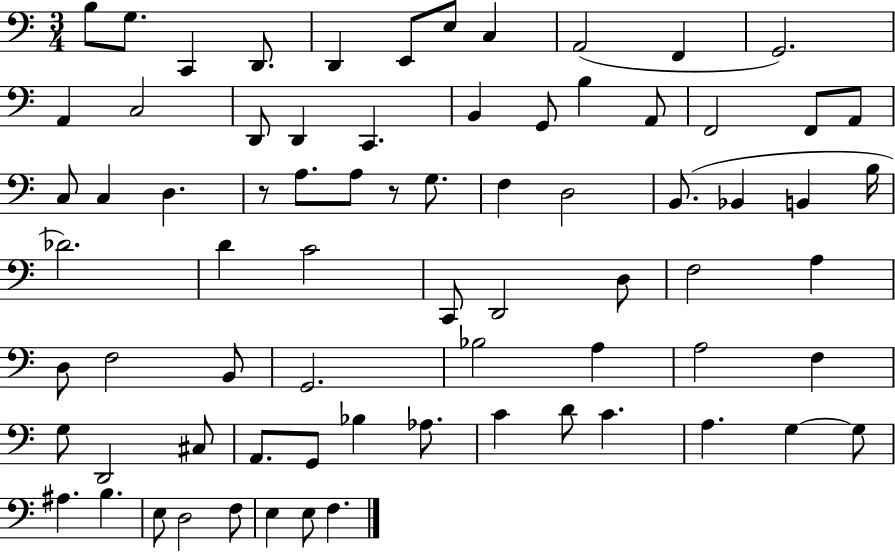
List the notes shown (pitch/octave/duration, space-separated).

B3/e G3/e. C2/q D2/e. D2/q E2/e E3/e C3/q A2/h F2/q G2/h. A2/q C3/h D2/e D2/q C2/q. B2/q G2/e B3/q A2/e F2/h F2/e A2/e C3/e C3/q D3/q. R/e A3/e. A3/e R/e G3/e. F3/q D3/h B2/e. Bb2/q B2/q B3/s Db4/h. D4/q C4/h C2/e D2/h D3/e F3/h A3/q D3/e F3/h B2/e G2/h. Bb3/h A3/q A3/h F3/q G3/e D2/h C#3/e A2/e. G2/e Bb3/q Ab3/e. C4/q D4/e C4/q. A3/q. G3/q G3/e A#3/q. B3/q. E3/e D3/h F3/e E3/q E3/e F3/q.